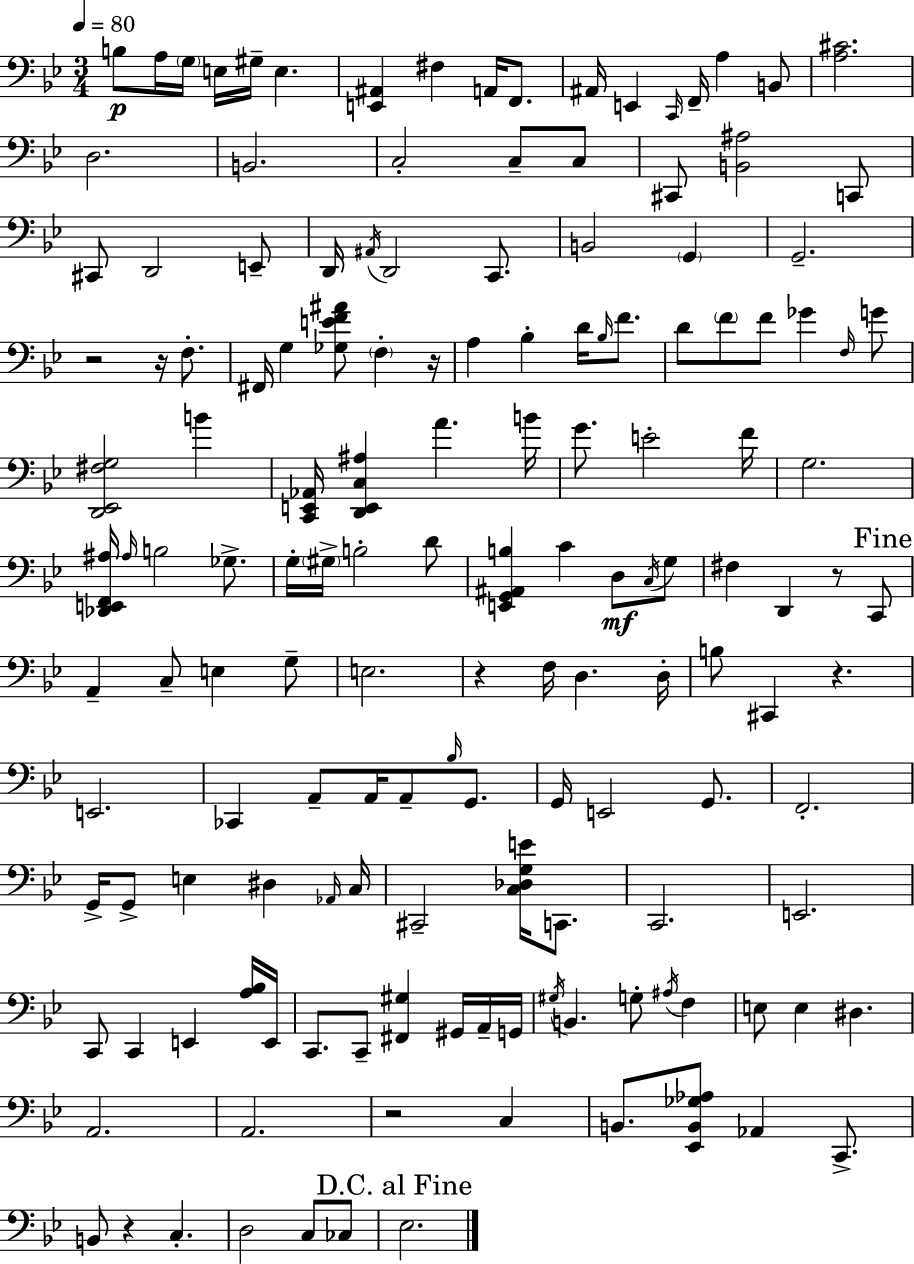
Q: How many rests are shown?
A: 8